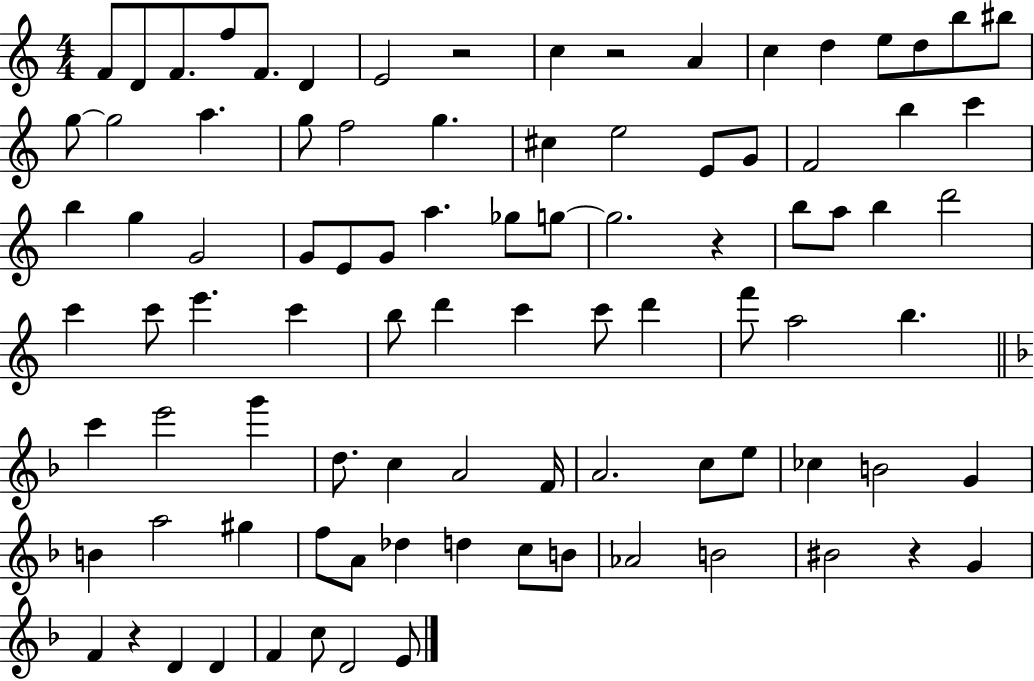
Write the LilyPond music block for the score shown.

{
  \clef treble
  \numericTimeSignature
  \time 4/4
  \key c \major
  f'8 d'8 f'8. f''8 f'8. d'4 | e'2 r2 | c''4 r2 a'4 | c''4 d''4 e''8 d''8 b''8 bis''8 | \break g''8~ g''2 a''4. | g''8 f''2 g''4. | cis''4 e''2 e'8 g'8 | f'2 b''4 c'''4 | \break b''4 g''4 g'2 | g'8 e'8 g'8 a''4. ges''8 g''8~ | g''2. r4 | b''8 a''8 b''4 d'''2 | \break c'''4 c'''8 e'''4. c'''4 | b''8 d'''4 c'''4 c'''8 d'''4 | f'''8 a''2 b''4. | \bar "||" \break \key f \major c'''4 e'''2 g'''4 | d''8. c''4 a'2 f'16 | a'2. c''8 e''8 | ces''4 b'2 g'4 | \break b'4 a''2 gis''4 | f''8 a'8 des''4 d''4 c''8 b'8 | aes'2 b'2 | bis'2 r4 g'4 | \break f'4 r4 d'4 d'4 | f'4 c''8 d'2 e'8 | \bar "|."
}